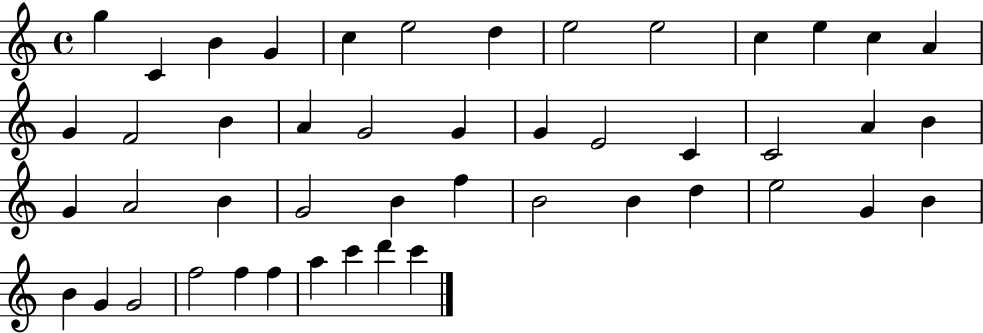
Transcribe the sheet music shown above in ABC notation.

X:1
T:
M:C
L:1/8
K:C
g2 C2 B2 G2 | c2 e4 d2 | e4 e4 | c2 e2 c2 A2 |
G2 F4 B2 | A2 G4 G2 | G2 E4 C2 | C4 A2 B2 |
G2 A4 B2 | G4 B2 f2 | B4 B2 d2 | e4 G2 B2 |
B2 G2 G4 | f4 f2 f2 | a2 c'2 d'2 c'2 |]